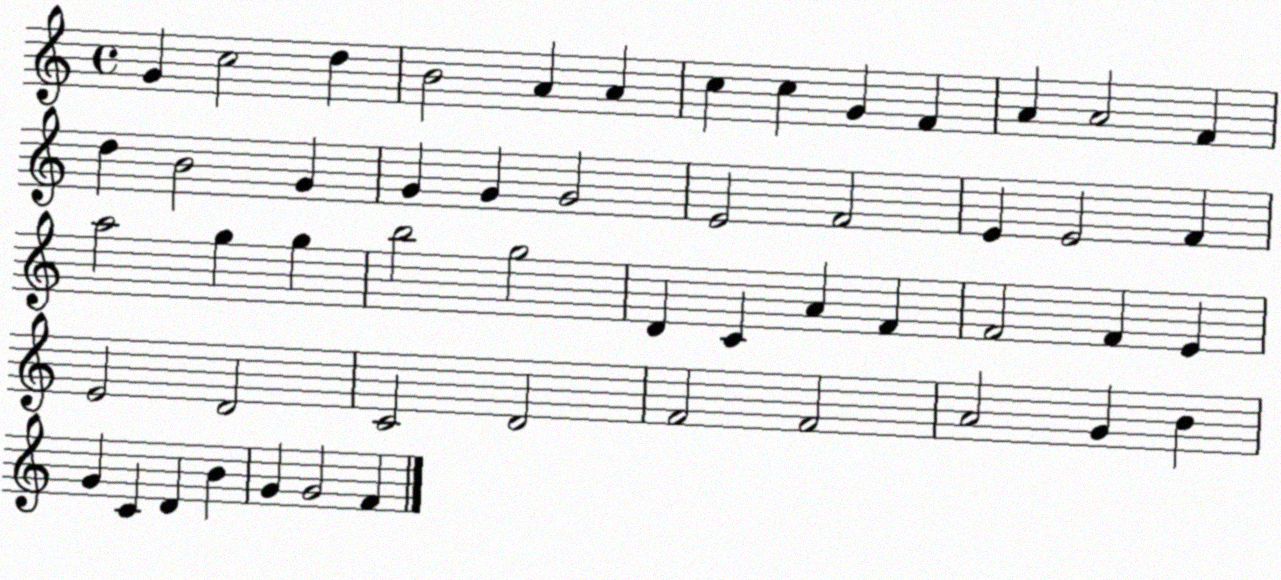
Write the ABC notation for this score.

X:1
T:
M:C
L:1/8
K:C
G2 c4 d2 | B4 A2 A2 | c2 c2 G2 F2 | A2 A4 F2 |
d2 B4 G2 | G2 G2 G4 | E4 F4 | E2 E4 F2 |
a4 g2 g2 | b4 g4 | D2 C2 A2 F2 | F4 F2 E2 |
E4 D4 | C4 D4 | F4 F4 | A4 G2 B2 |
G2 C2 D2 B2 | G2 G4 F2 |]